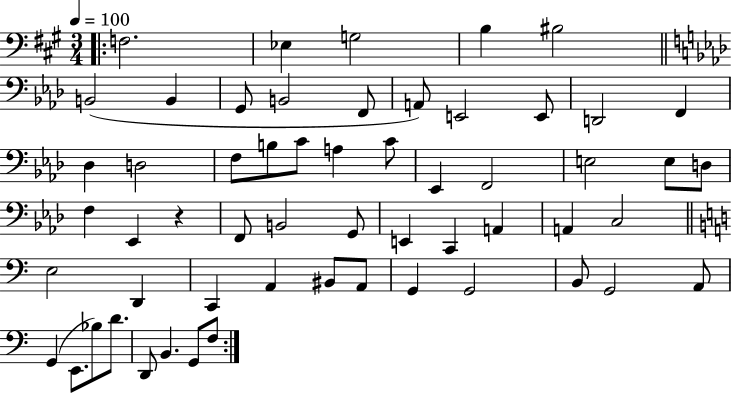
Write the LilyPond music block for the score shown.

{
  \clef bass
  \numericTimeSignature
  \time 3/4
  \key a \major
  \tempo 4 = 100
  \repeat volta 2 { \bar ".|:" f2. | ees4 g2 | b4 bis2 | \bar "||" \break \key aes \major b,2( b,4 | g,8 b,2 f,8 | a,8) e,2 e,8 | d,2 f,4 | \break des4 d2 | f8 b8 c'8 a4 c'8 | ees,4 f,2 | e2 e8 d8 | \break f4 ees,4 r4 | f,8 b,2 g,8 | e,4 c,4 a,4 | a,4 c2 | \break \bar "||" \break \key c \major e2 d,4 | c,4 a,4 bis,8 a,8 | g,4 g,2 | b,8 g,2 a,8 | \break g,4( e,8. bes8) d'8. | d,8 b,4. g,8 f8 | }
}